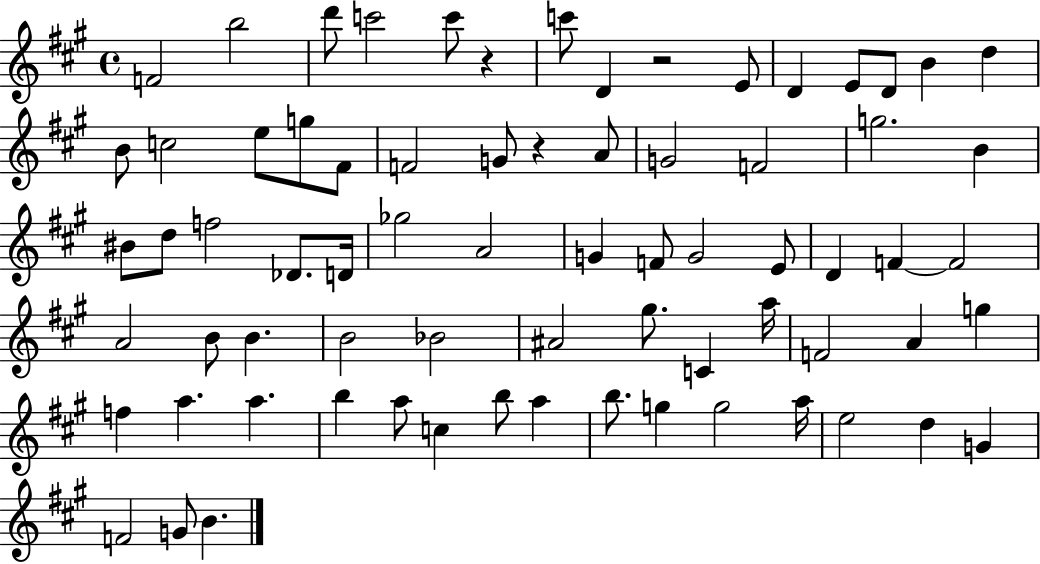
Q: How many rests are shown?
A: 3